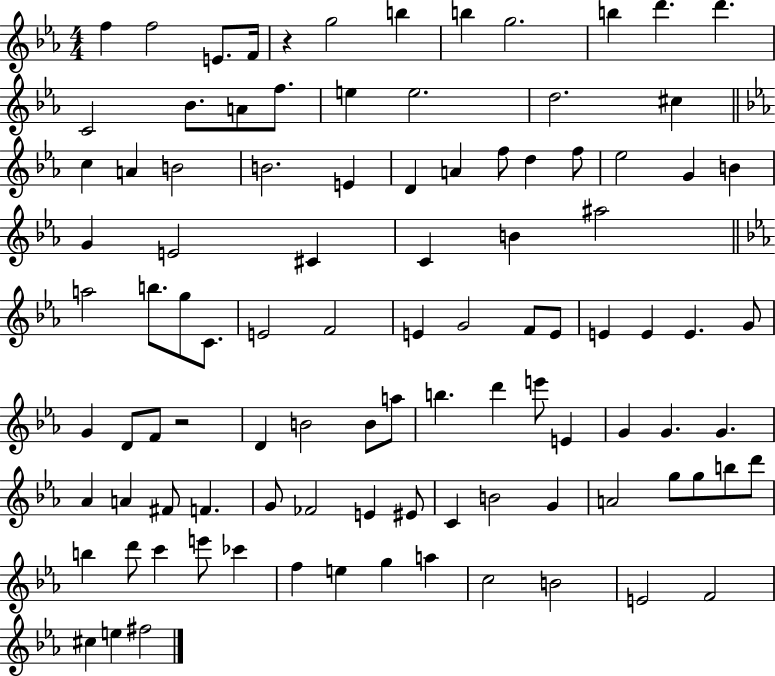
F5/q F5/h E4/e. F4/s R/q G5/h B5/q B5/q G5/h. B5/q D6/q. D6/q. C4/h Bb4/e. A4/e F5/e. E5/q E5/h. D5/h. C#5/q C5/q A4/q B4/h B4/h. E4/q D4/q A4/q F5/e D5/q F5/e Eb5/h G4/q B4/q G4/q E4/h C#4/q C4/q B4/q A#5/h A5/h B5/e. G5/e C4/e. E4/h F4/h E4/q G4/h F4/e E4/e E4/q E4/q E4/q. G4/e G4/q D4/e F4/e R/h D4/q B4/h B4/e A5/e B5/q. D6/q E6/e E4/q G4/q G4/q. G4/q. Ab4/q A4/q F#4/e F4/q. G4/e Fb4/h E4/q E#4/e C4/q B4/h G4/q A4/h G5/e G5/e B5/e D6/e B5/q D6/e C6/q E6/e Cb6/q F5/q E5/q G5/q A5/q C5/h B4/h E4/h F4/h C#5/q E5/q F#5/h